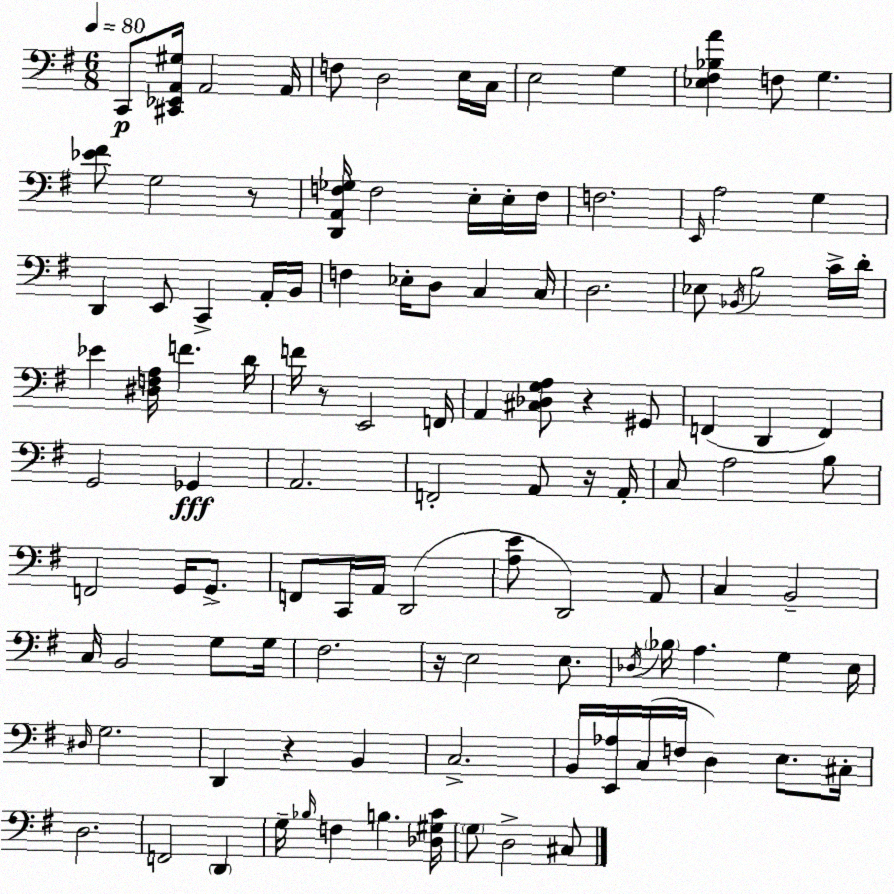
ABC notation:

X:1
T:
M:6/8
L:1/8
Q:1/4=80
K:G clef=bass
!p!C,, [^C,,_E,,A,,^G,]/2 A,,4 A,,/2 | =F, D,4 E,/2 C,/2 | E,4 G,2 | [_E,F,_B,A]2 =F, G,3 |
[_EF] G,4 z | [D,,A,,=F,_G,]/2 =F,4 .E,/2 .E,/2 =F,/2 | =F,6 | {E,,/2} A,4 G,2 |
D,,2 E,, !accent!C,,2 .A,,/2 B,,/2 | =F,2 ._E,/2 D, C,2 C,/2 | D,6 | _E, {/_B,,/2} =B,4 !accent!C/2 .D/2 |
_E2 [^D,=F,A,]/2 =F3 =D/2 | =F/2 z E,,4 =F,,/2 | A,,2 [^C,_D,G,A,] z2 ^G,, | (=F,,2 D,,2 =F,,2) |
G,,4 !fff!_G,,2 | A,,6 | .=F,,4 A,, z/2 .A,,/2 | C, A,4 B, |
=F,,4 G,,/2 !accent!G,,3/2 | =F,, C,,/2 A,,/2 (D,,4 | [A,E] D,,4) A,, | C,2 !tenuto!B,,4 |
C,/2 B,,4 G, G,/2 | F,6 | z/2 E,4 E,3/2 | {/_D,/2} _B,/2 A,3 G,2 E,/2 |
{^D,/2} G,6 | D,,2 z2 B,,2 | !accent!C,6 | B,,/2 [E,,_A,]/2 (C,/2 =F,/2 D,2) E,3/2 .^C,/2 |
D,6 | =F,,4 D,,2 | !tenuto!G,/2 {_B,/2} =F,2 =B,3 [_D,^G,C]/2 | G, !accent!D,4 ^C, |]